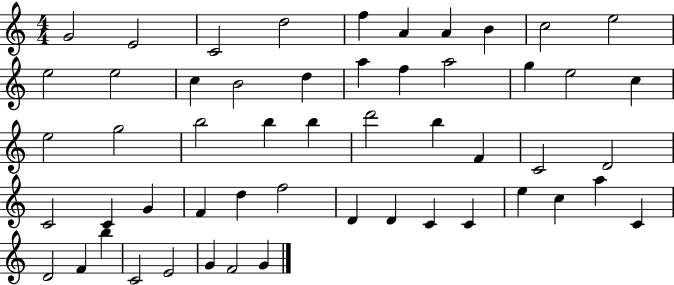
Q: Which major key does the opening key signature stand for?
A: C major